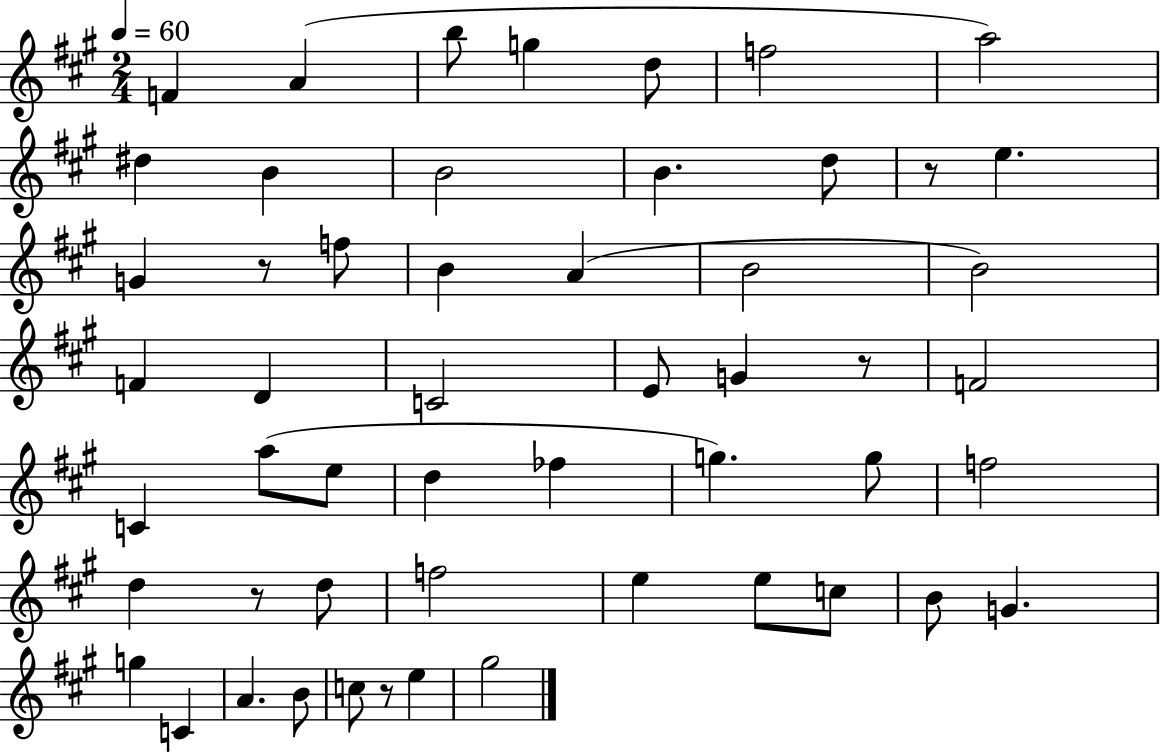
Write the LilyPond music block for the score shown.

{
  \clef treble
  \numericTimeSignature
  \time 2/4
  \key a \major
  \tempo 4 = 60
  f'4 a'4( | b''8 g''4 d''8 | f''2 | a''2) | \break dis''4 b'4 | b'2 | b'4. d''8 | r8 e''4. | \break g'4 r8 f''8 | b'4 a'4( | b'2 | b'2) | \break f'4 d'4 | c'2 | e'8 g'4 r8 | f'2 | \break c'4 a''8( e''8 | d''4 fes''4 | g''4.) g''8 | f''2 | \break d''4 r8 d''8 | f''2 | e''4 e''8 c''8 | b'8 g'4. | \break g''4 c'4 | a'4. b'8 | c''8 r8 e''4 | gis''2 | \break \bar "|."
}